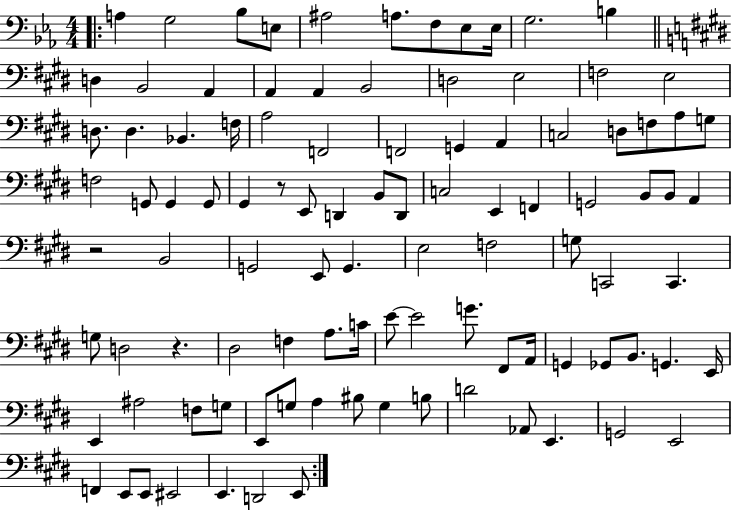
X:1
T:
M:4/4
L:1/8
K:Eb clef=bass
|: =A,2 G,4 B, =E, | ^A,4 =A,3/2 F, E, E,/2 | G,6 =B,2 ||
K:E clef=bass
=D,2 B,,4 A,,2 | A,,2 A,,2 B,,4 | =D,4 E,4 | =F,4 E,4 |
=D,3/2 =D,3 _B,,3 =F,/2 | A,4 =F,,4 | =F,,4 =G,,2 A,,2 | =C,4 =D, =F, A, =G, |
=F,4 =G,, =G,,2 =G,, | G,,2 z E,, =D,,2 B,, =D,, | =C,4 E,,2 =F,,2 | =G,,4 B,, B,, A,,2 |
z4 B,,4 | =G,,4 E,, =G,,3 | E,4 =F,4 | =G, =C,,4 =C,,3 |
=G, =D,4 z3 | D,4 =F,2 A,3/2 =C/2 | E- E4 =G3/2 F,, A,,/2 | =G,,2 _G,, B,,3/2 =G,,3 E,,/2 |
E,,2 ^A,4 =F, =G, | E,, =G, A,2 ^B, =G,2 =B, | =D4 _A,, E,,3 | =G,,4 E,,4 |
=F,,2 E,, E,, ^E,,4 | E,,3 =D,,4 E,, :|